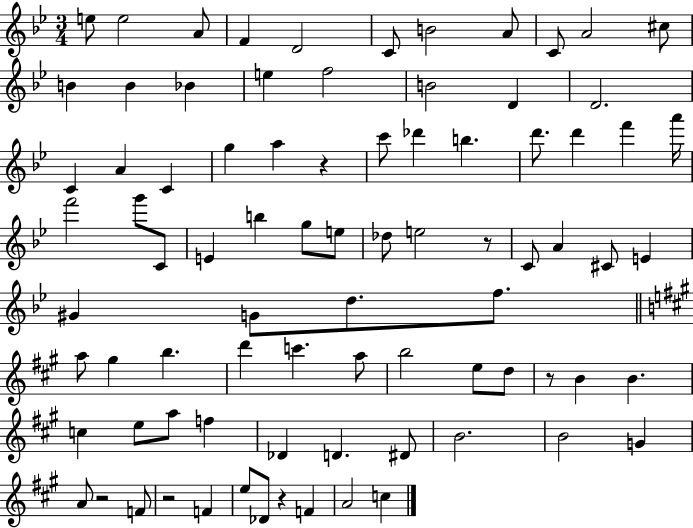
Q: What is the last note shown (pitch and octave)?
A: C5